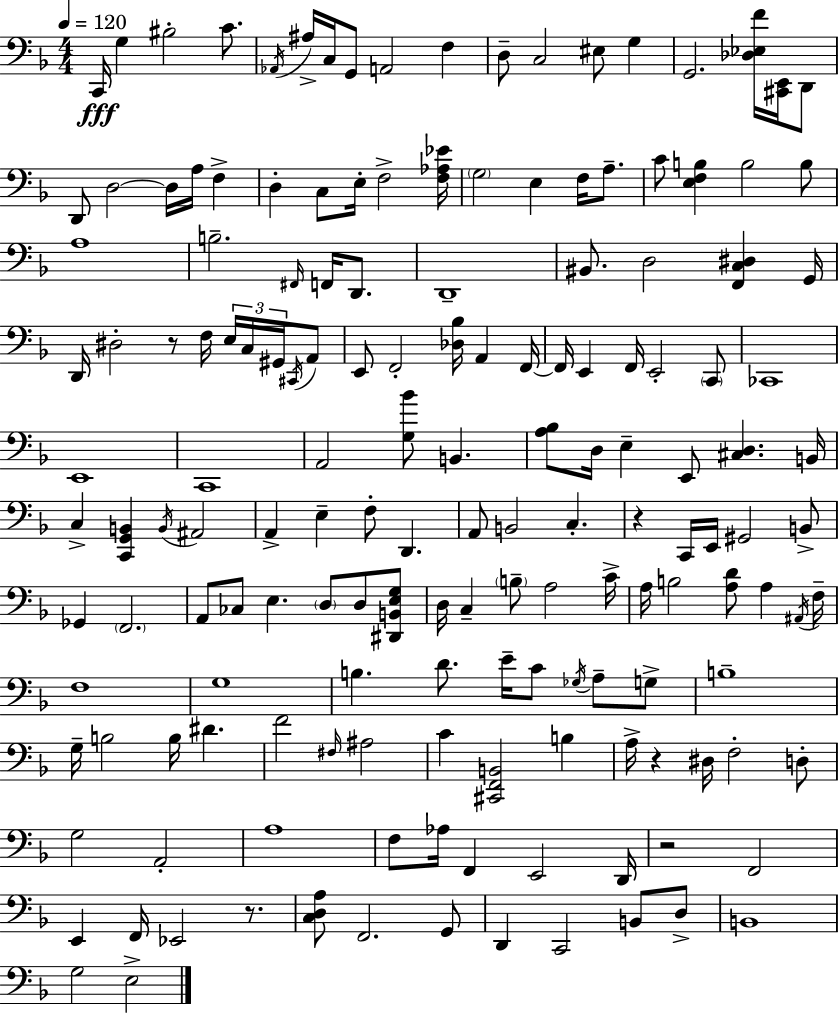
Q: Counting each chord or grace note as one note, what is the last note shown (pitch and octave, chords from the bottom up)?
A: E3